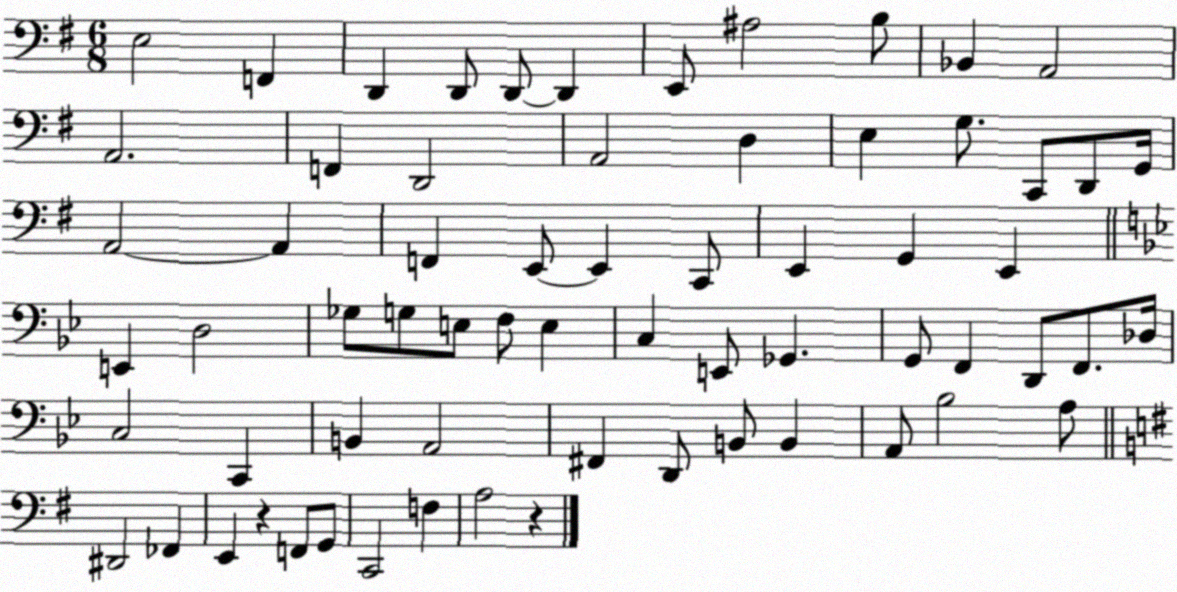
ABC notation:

X:1
T:
M:6/8
L:1/8
K:G clef=bass
E,4 =F,,2 | D,,2 D,, D,,- D,,2 | E,, ^A,4 B, | _B,,2 A,,4 |
A,,6 | =F,,2 D,,4 | A,,4 D,2 | E,2 G,3/2 C,, D,, G,,/2 |
A,,4- A,,2 | =F,,2 E,,- E,,2 C,, | E,,2 G,,2 E,,2 ||
K:Gm clef=bass
=E,,2 D,4 | _G, =G, =E, F, =E,2 | C,2 =E,, _G,,3 | G,, F,,2 D,, F,,3/2 _D,/2 |
C,4 C,,2 | =B,,2 A,,4 | ^F,,2 D,, =B,, =B,,2 | A,, B,4 A, ||
K:G clef=bass
^D,,4 _F,,2 | E,,2 z2 =F,, G,, | C,,4 =F,2 | A,4 z2 |]